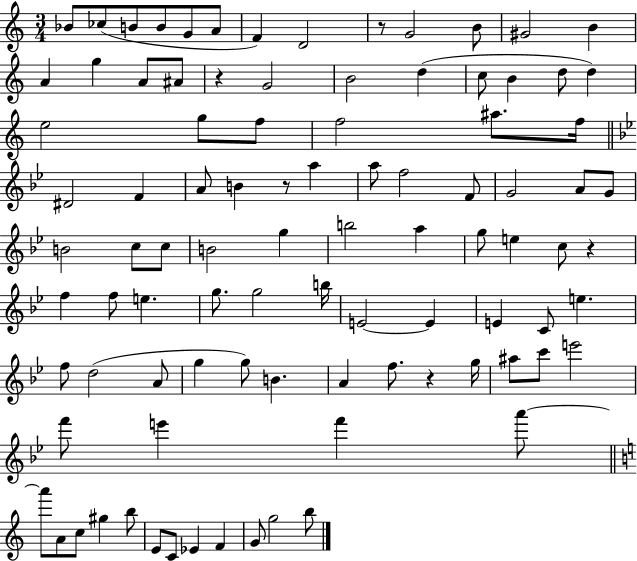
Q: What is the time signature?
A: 3/4